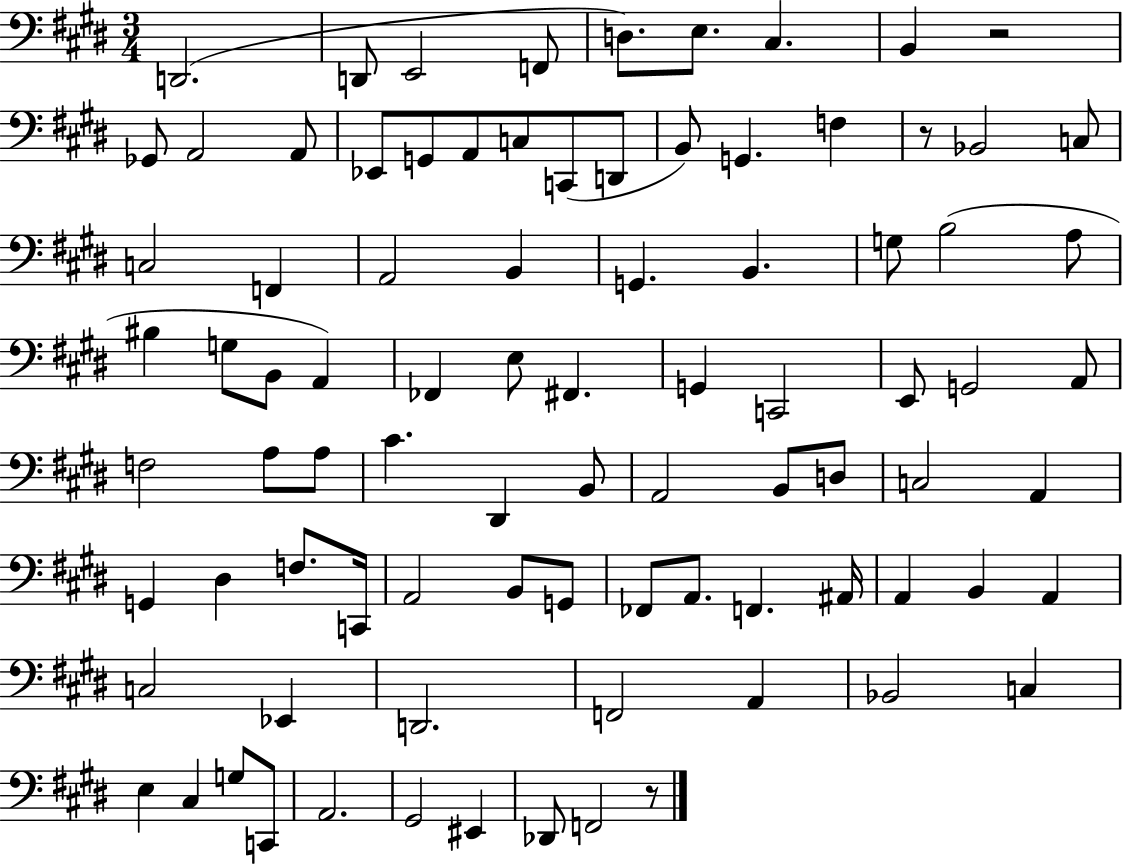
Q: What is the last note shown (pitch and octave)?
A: F2